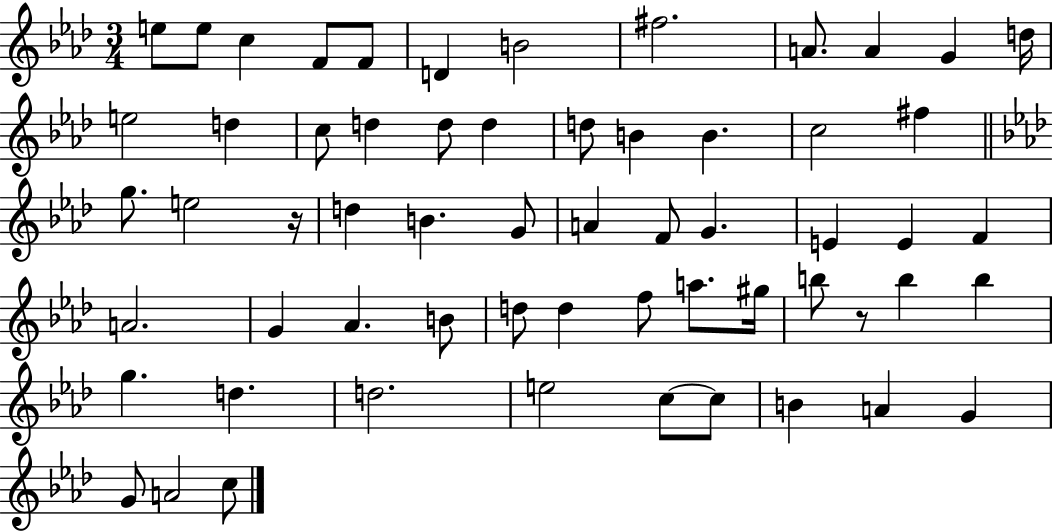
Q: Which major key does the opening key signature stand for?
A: Ab major